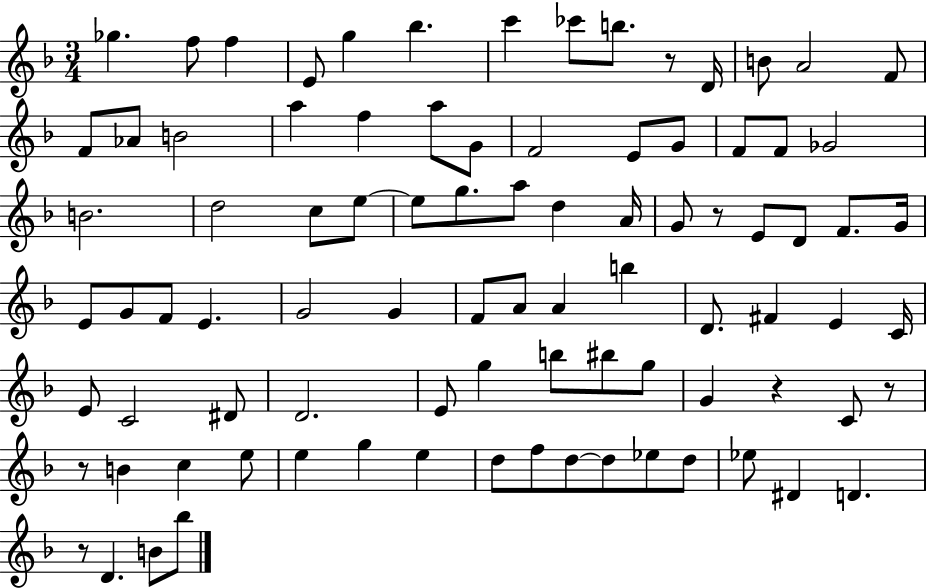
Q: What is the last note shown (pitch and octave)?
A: Bb5